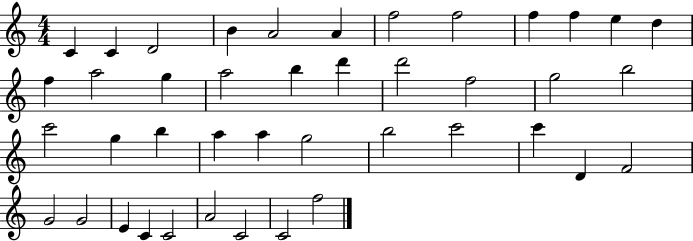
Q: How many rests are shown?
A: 0